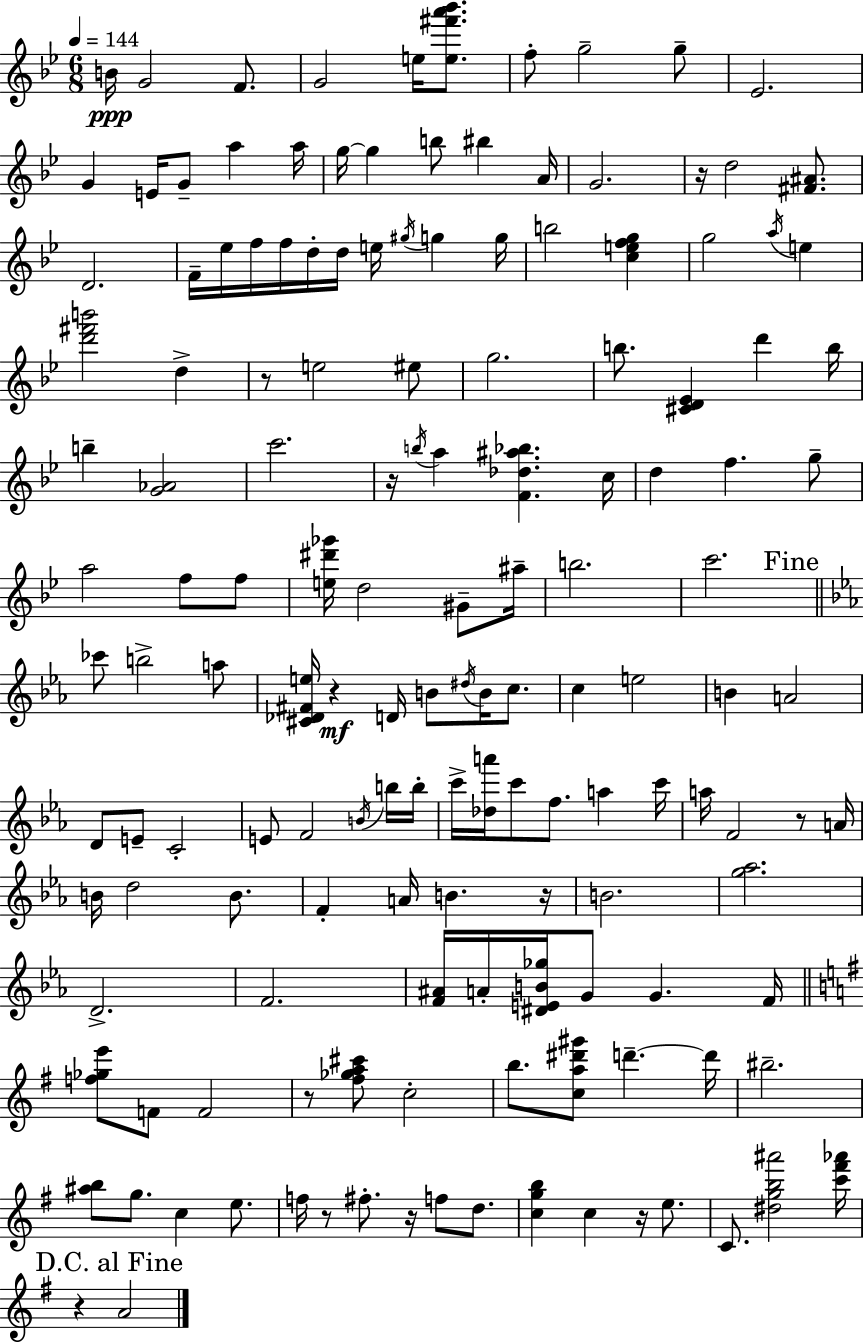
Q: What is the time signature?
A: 6/8